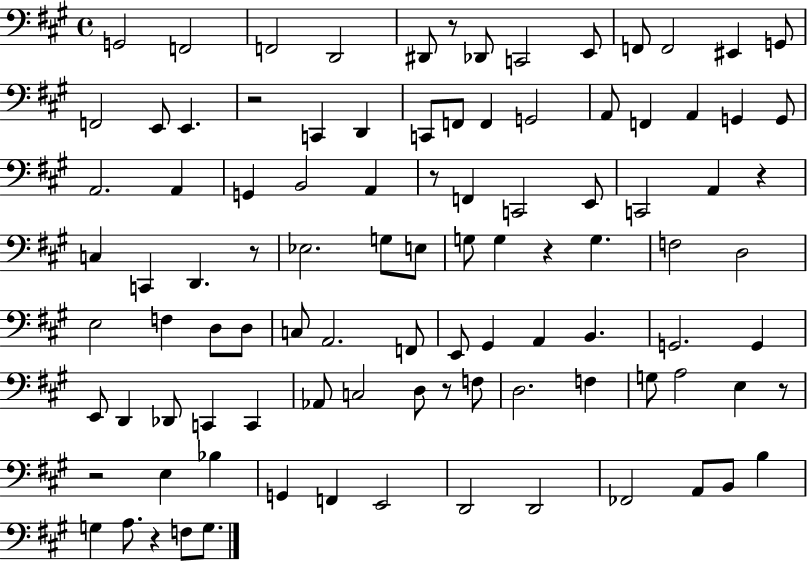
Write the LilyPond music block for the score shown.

{
  \clef bass
  \time 4/4
  \defaultTimeSignature
  \key a \major
  g,2 f,2 | f,2 d,2 | dis,8 r8 des,8 c,2 e,8 | f,8 f,2 eis,4 g,8 | \break f,2 e,8 e,4. | r2 c,4 d,4 | c,8 f,8 f,4 g,2 | a,8 f,4 a,4 g,4 g,8 | \break a,2. a,4 | g,4 b,2 a,4 | r8 f,4 c,2 e,8 | c,2 a,4 r4 | \break c4 c,4 d,4. r8 | ees2. g8 e8 | g8 g4 r4 g4. | f2 d2 | \break e2 f4 d8 d8 | c8 a,2. f,8 | e,8 gis,4 a,4 b,4. | g,2. g,4 | \break e,8 d,4 des,8 c,4 c,4 | aes,8 c2 d8 r8 f8 | d2. f4 | g8 a2 e4 r8 | \break r2 e4 bes4 | g,4 f,4 e,2 | d,2 d,2 | fes,2 a,8 b,8 b4 | \break g4 a8. r4 f8 g8. | \bar "|."
}